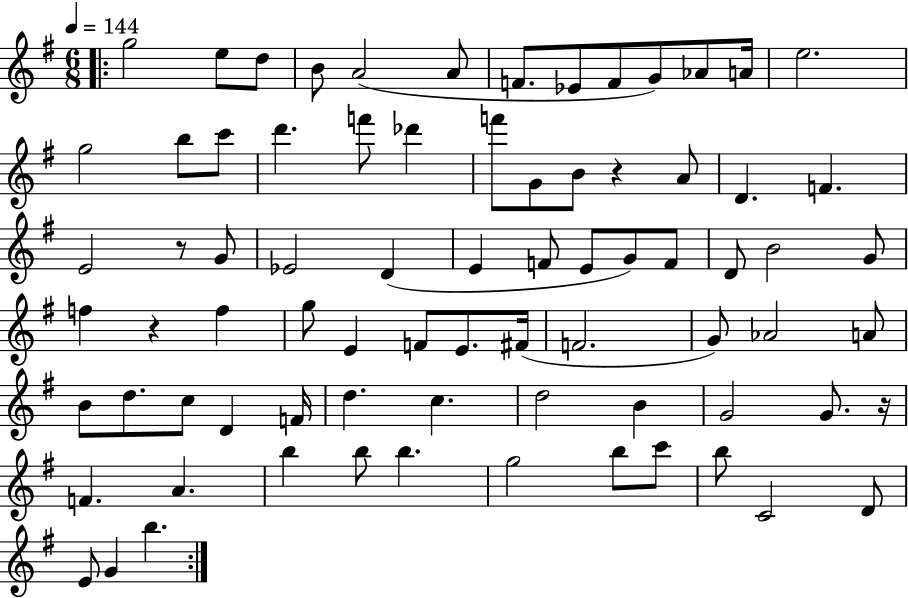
{
  \clef treble
  \numericTimeSignature
  \time 6/8
  \key g \major
  \tempo 4 = 144
  \repeat volta 2 { \bar ".|:" g''2 e''8 d''8 | b'8 a'2( a'8 | f'8. ees'8 f'8 g'8) aes'8 a'16 | e''2. | \break g''2 b''8 c'''8 | d'''4. f'''8 des'''4 | f'''8 g'8 b'8 r4 a'8 | d'4. f'4. | \break e'2 r8 g'8 | ees'2 d'4( | e'4 f'8 e'8 g'8) f'8 | d'8 b'2 g'8 | \break f''4 r4 f''4 | g''8 e'4 f'8 e'8. fis'16( | f'2. | g'8) aes'2 a'8 | \break b'8 d''8. c''8 d'4 f'16 | d''4. c''4. | d''2 b'4 | g'2 g'8. r16 | \break f'4. a'4. | b''4 b''8 b''4. | g''2 b''8 c'''8 | b''8 c'2 d'8 | \break e'8 g'4 b''4. | }
}